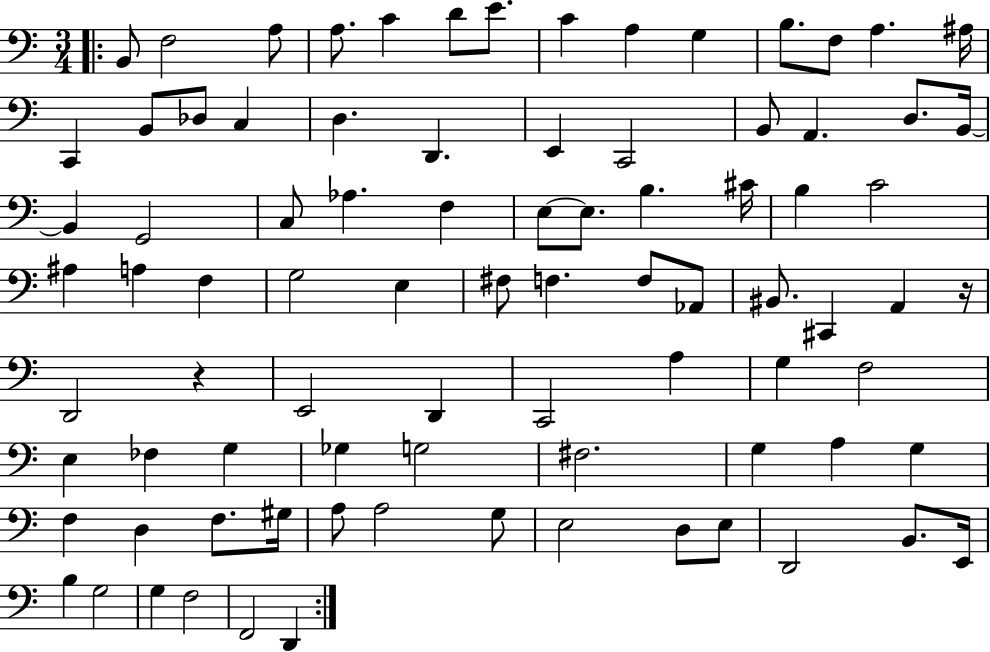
B2/e F3/h A3/e A3/e. C4/q D4/e E4/e. C4/q A3/q G3/q B3/e. F3/e A3/q. A#3/s C2/q B2/e Db3/e C3/q D3/q. D2/q. E2/q C2/h B2/e A2/q. D3/e. B2/s B2/q G2/h C3/e Ab3/q. F3/q E3/e E3/e. B3/q. C#4/s B3/q C4/h A#3/q A3/q F3/q G3/h E3/q F#3/e F3/q. F3/e Ab2/e B#2/e. C#2/q A2/q R/s D2/h R/q E2/h D2/q C2/h A3/q G3/q F3/h E3/q Fb3/q G3/q Gb3/q G3/h F#3/h. G3/q A3/q G3/q F3/q D3/q F3/e. G#3/s A3/e A3/h G3/e E3/h D3/e E3/e D2/h B2/e. E2/s B3/q G3/h G3/q F3/h F2/h D2/q